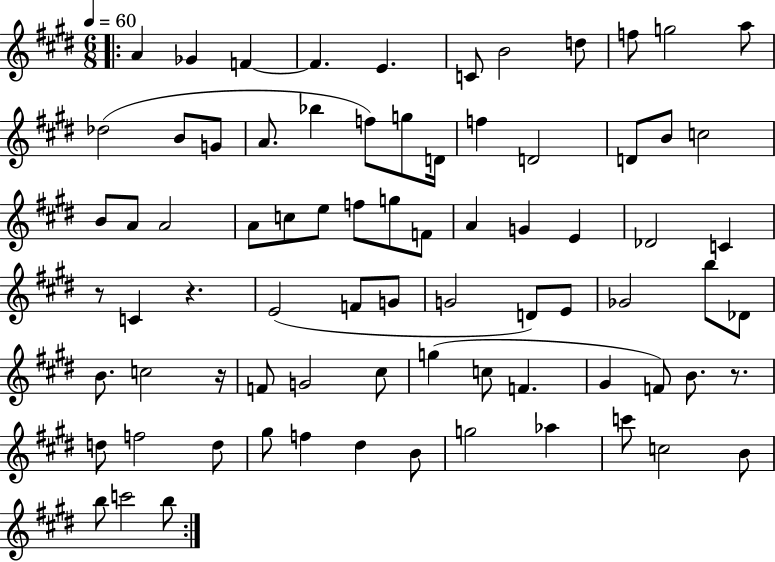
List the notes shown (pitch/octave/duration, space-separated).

A4/q Gb4/q F4/q F4/q. E4/q. C4/e B4/h D5/e F5/e G5/h A5/e Db5/h B4/e G4/e A4/e. Bb5/q F5/e G5/e D4/s F5/q D4/h D4/e B4/e C5/h B4/e A4/e A4/h A4/e C5/e E5/e F5/e G5/e F4/e A4/q G4/q E4/q Db4/h C4/q R/e C4/q R/q. E4/h F4/e G4/e G4/h D4/e E4/e Gb4/h B5/e Db4/e B4/e. C5/h R/s F4/e G4/h C#5/e G5/q C5/e F4/q. G#4/q F4/e B4/e. R/e. D5/e F5/h D5/e G#5/e F5/q D#5/q B4/e G5/h Ab5/q C6/e C5/h B4/e B5/e C6/h B5/e